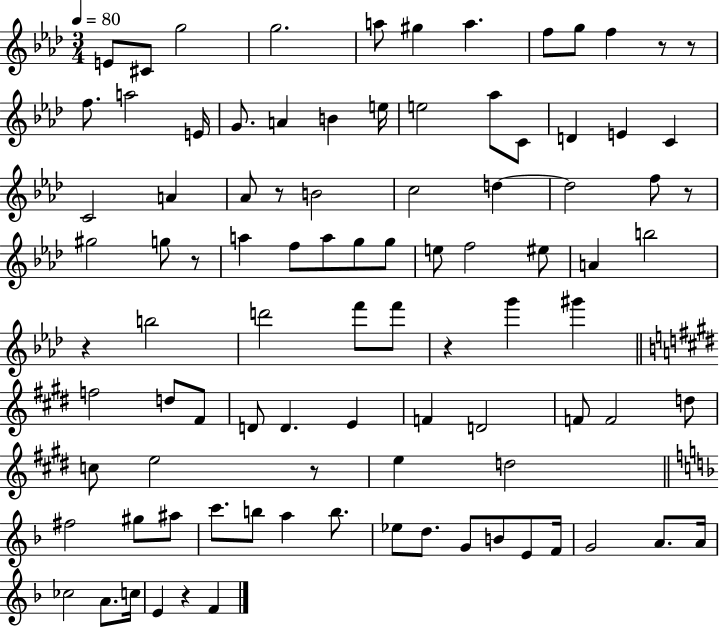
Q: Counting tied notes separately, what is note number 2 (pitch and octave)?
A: C#4